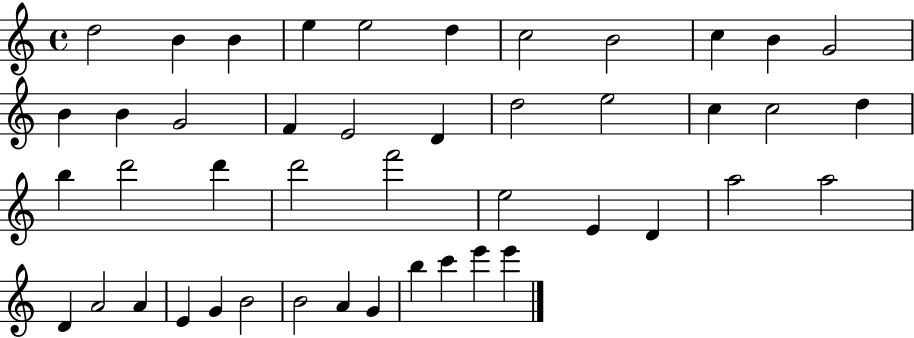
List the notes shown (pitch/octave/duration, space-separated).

D5/h B4/q B4/q E5/q E5/h D5/q C5/h B4/h C5/q B4/q G4/h B4/q B4/q G4/h F4/q E4/h D4/q D5/h E5/h C5/q C5/h D5/q B5/q D6/h D6/q D6/h F6/h E5/h E4/q D4/q A5/h A5/h D4/q A4/h A4/q E4/q G4/q B4/h B4/h A4/q G4/q B5/q C6/q E6/q E6/q